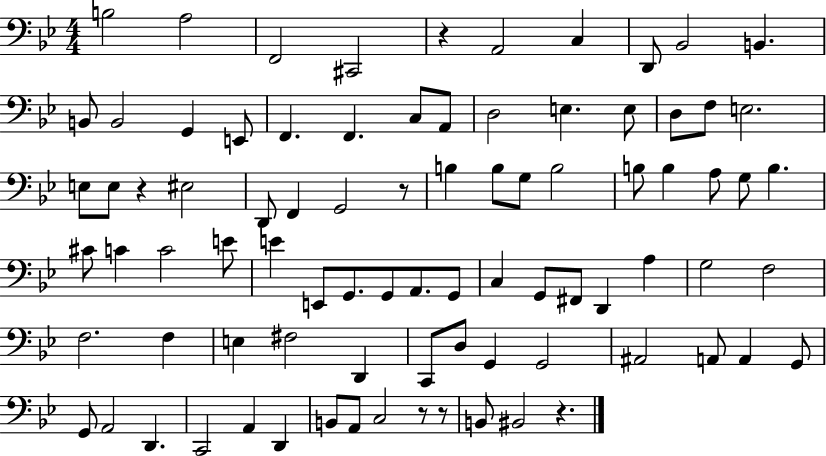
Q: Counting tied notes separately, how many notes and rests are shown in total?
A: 85